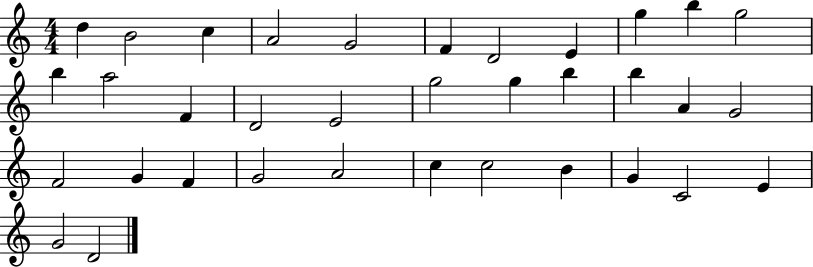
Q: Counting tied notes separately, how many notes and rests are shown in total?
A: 35